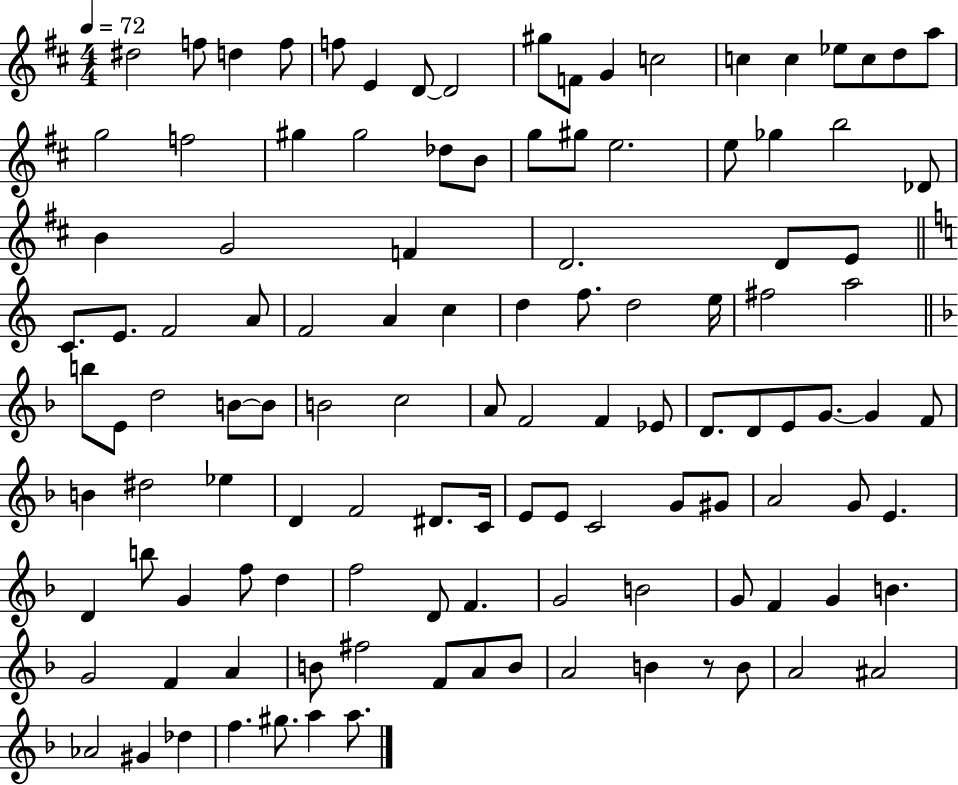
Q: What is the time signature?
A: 4/4